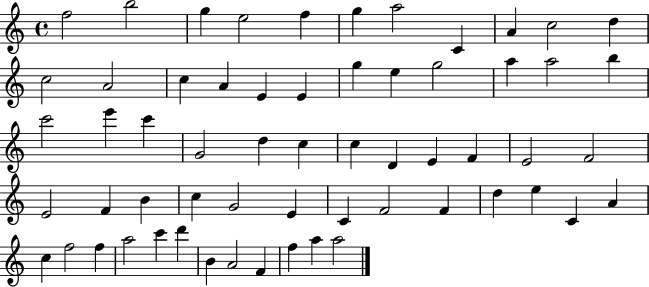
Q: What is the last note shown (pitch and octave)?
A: A5